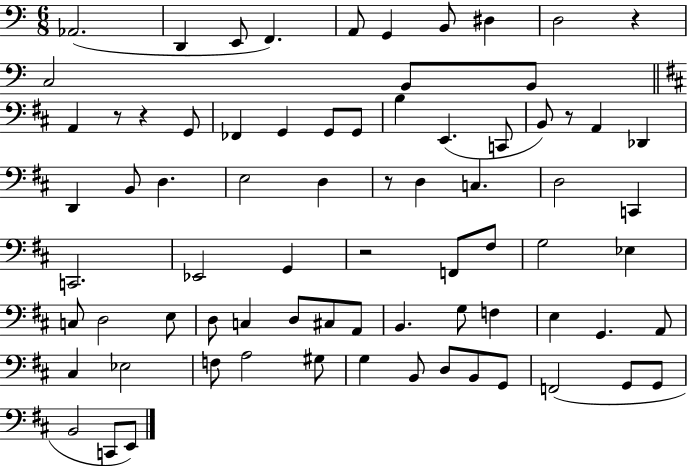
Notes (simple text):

Ab2/h. D2/q E2/e F2/q. A2/e G2/q B2/e D#3/q D3/h R/q C3/h B2/e B2/e A2/q R/e R/q G2/e Fb2/q G2/q G2/e G2/e B3/q E2/q. C2/e B2/e R/e A2/q Db2/q D2/q B2/e D3/q. E3/h D3/q R/e D3/q C3/q. D3/h C2/q C2/h. Eb2/h G2/q R/h F2/e F#3/e G3/h Eb3/q C3/e D3/h E3/e D3/e C3/q D3/e C#3/e A2/e B2/q. G3/e F3/q E3/q G2/q. A2/e C#3/q Eb3/h F3/e A3/h G#3/e G3/q B2/e D3/e B2/e G2/e F2/h G2/e G2/e B2/h C2/e E2/e